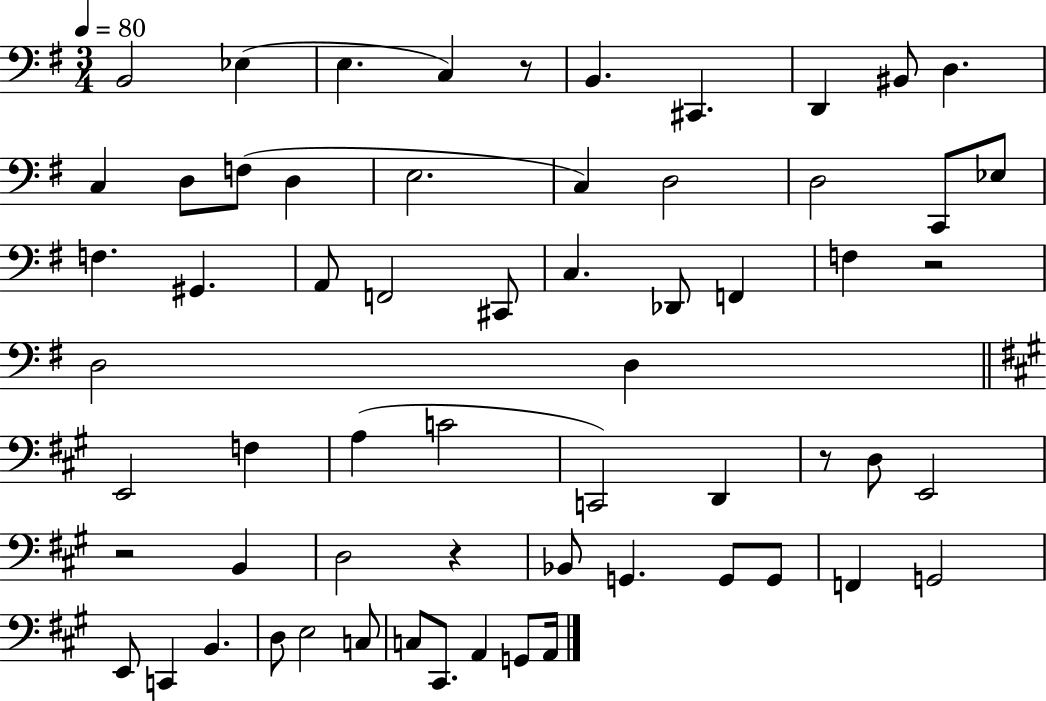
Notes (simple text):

B2/h Eb3/q E3/q. C3/q R/e B2/q. C#2/q. D2/q B#2/e D3/q. C3/q D3/e F3/e D3/q E3/h. C3/q D3/h D3/h C2/e Eb3/e F3/q. G#2/q. A2/e F2/h C#2/e C3/q. Db2/e F2/q F3/q R/h D3/h D3/q E2/h F3/q A3/q C4/h C2/h D2/q R/e D3/e E2/h R/h B2/q D3/h R/q Bb2/e G2/q. G2/e G2/e F2/q G2/h E2/e C2/q B2/q. D3/e E3/h C3/e C3/e C#2/e. A2/q G2/e A2/s